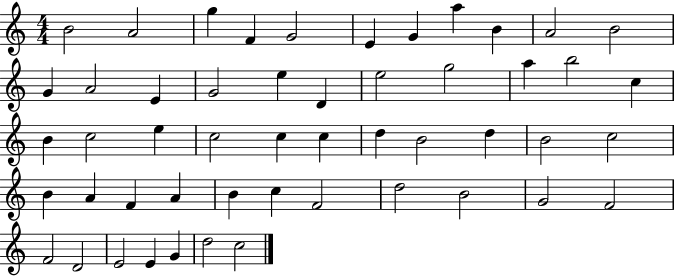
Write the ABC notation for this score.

X:1
T:
M:4/4
L:1/8
K:C
B4 A4 | g2 F2 G4 | E2 G2 a2 B2 | A4 B4 |
G2 A4 E2 | G4 e2 D2 | e4 g4 | a2 b4 c2 |
B2 c4 e2 | c4 c2 c2 | d2 B4 d2 | B4 c4 |
B2 A2 F2 A2 | B2 c2 F4 | d4 B4 | G4 F4 |
F4 D4 | E4 E2 G2 | d4 c4 |]